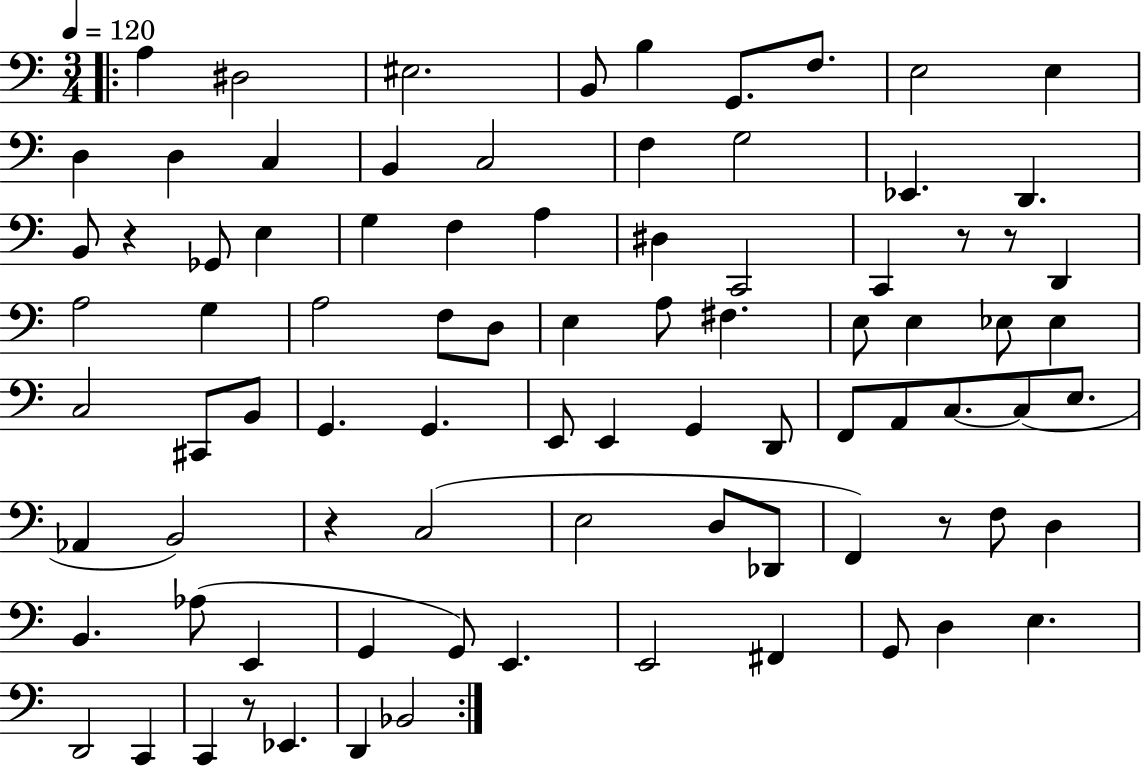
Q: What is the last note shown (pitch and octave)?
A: Bb2